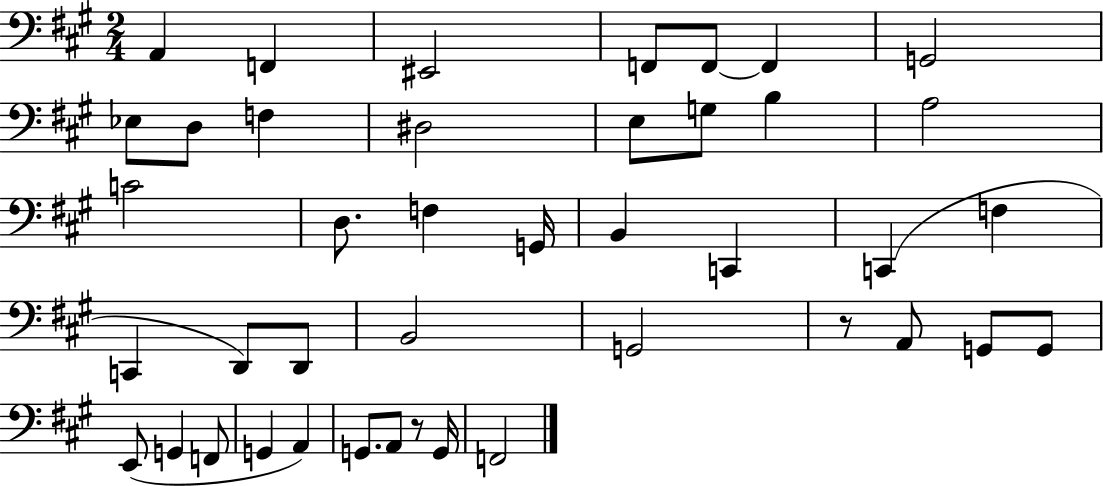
A2/q F2/q E#2/h F2/e F2/e F2/q G2/h Eb3/e D3/e F3/q D#3/h E3/e G3/e B3/q A3/h C4/h D3/e. F3/q G2/s B2/q C2/q C2/q F3/q C2/q D2/e D2/e B2/h G2/h R/e A2/e G2/e G2/e E2/e G2/q F2/e G2/q A2/q G2/e. A2/e R/e G2/s F2/h